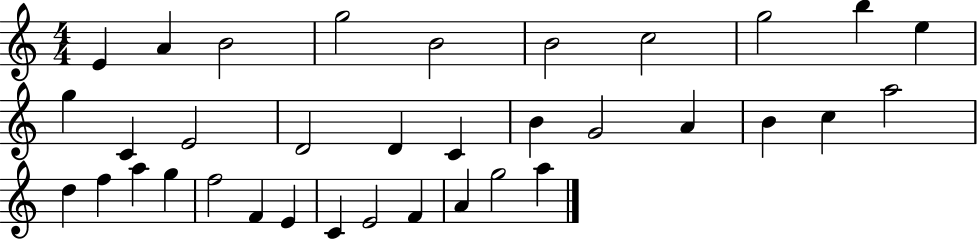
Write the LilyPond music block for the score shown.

{
  \clef treble
  \numericTimeSignature
  \time 4/4
  \key c \major
  e'4 a'4 b'2 | g''2 b'2 | b'2 c''2 | g''2 b''4 e''4 | \break g''4 c'4 e'2 | d'2 d'4 c'4 | b'4 g'2 a'4 | b'4 c''4 a''2 | \break d''4 f''4 a''4 g''4 | f''2 f'4 e'4 | c'4 e'2 f'4 | a'4 g''2 a''4 | \break \bar "|."
}